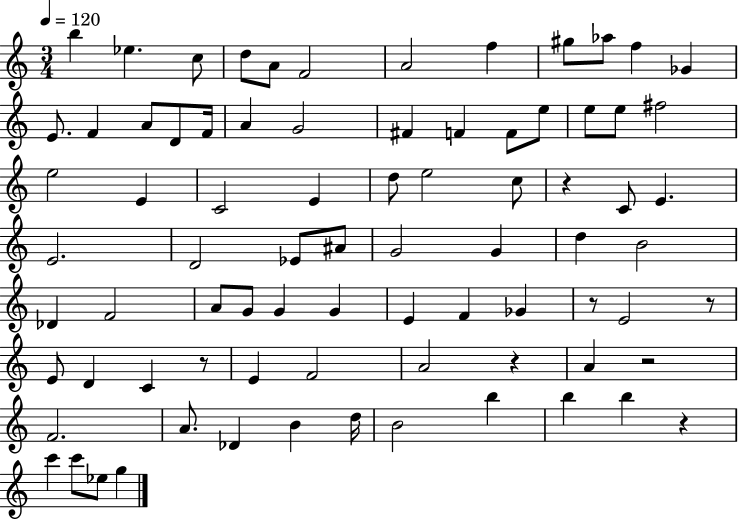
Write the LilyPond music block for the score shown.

{
  \clef treble
  \numericTimeSignature
  \time 3/4
  \key c \major
  \tempo 4 = 120
  b''4 ees''4. c''8 | d''8 a'8 f'2 | a'2 f''4 | gis''8 aes''8 f''4 ges'4 | \break e'8. f'4 a'8 d'8 f'16 | a'4 g'2 | fis'4 f'4 f'8 e''8 | e''8 e''8 fis''2 | \break e''2 e'4 | c'2 e'4 | d''8 e''2 c''8 | r4 c'8 e'4. | \break e'2. | d'2 ees'8 ais'8 | g'2 g'4 | d''4 b'2 | \break des'4 f'2 | a'8 g'8 g'4 g'4 | e'4 f'4 ges'4 | r8 e'2 r8 | \break e'8 d'4 c'4 r8 | e'4 f'2 | a'2 r4 | a'4 r2 | \break f'2. | a'8. des'4 b'4 d''16 | b'2 b''4 | b''4 b''4 r4 | \break c'''4 c'''8 ees''8 g''4 | \bar "|."
}